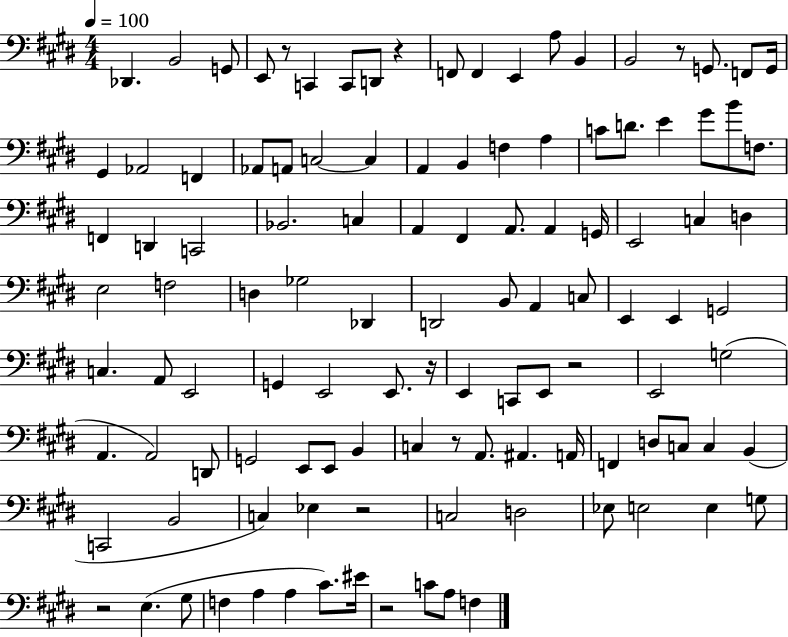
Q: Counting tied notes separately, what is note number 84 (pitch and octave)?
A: C3